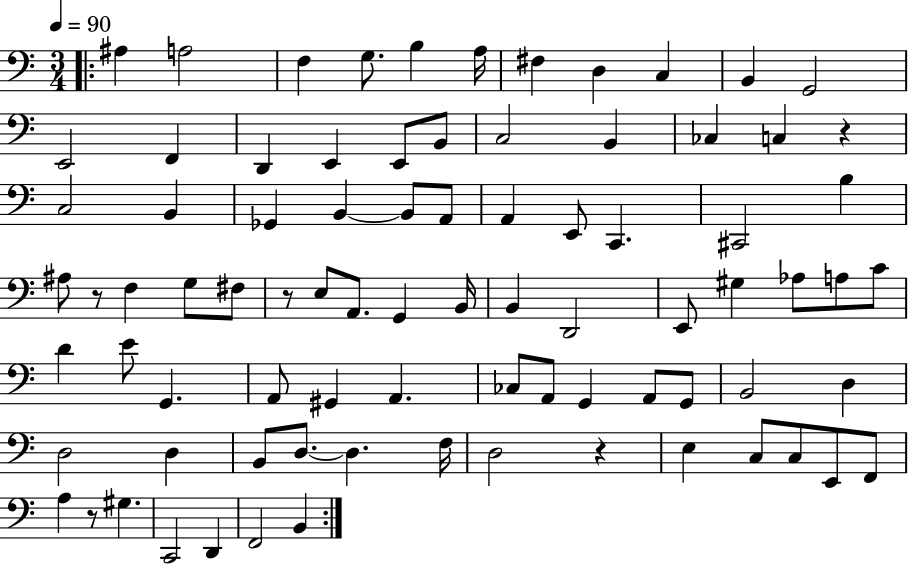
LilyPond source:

{
  \clef bass
  \numericTimeSignature
  \time 3/4
  \key c \major
  \tempo 4 = 90
  \repeat volta 2 { \bar ".|:" ais4 a2 | f4 g8. b4 a16 | fis4 d4 c4 | b,4 g,2 | \break e,2 f,4 | d,4 e,4 e,8 b,8 | c2 b,4 | ces4 c4 r4 | \break c2 b,4 | ges,4 b,4~ b,8 a,8 | a,4 e,8 c,4. | cis,2 b4 | \break ais8 r8 f4 g8 fis8 | r8 e8 a,8. g,4 b,16 | b,4 d,2 | e,8 gis4 aes8 a8 c'8 | \break d'4 e'8 g,4. | a,8 gis,4 a,4. | ces8 a,8 g,4 a,8 g,8 | b,2 d4 | \break d2 d4 | b,8 d8.~ d4. f16 | d2 r4 | e4 c8 c8 e,8 f,8 | \break a4 r8 gis4. | c,2 d,4 | f,2 b,4 | }
}